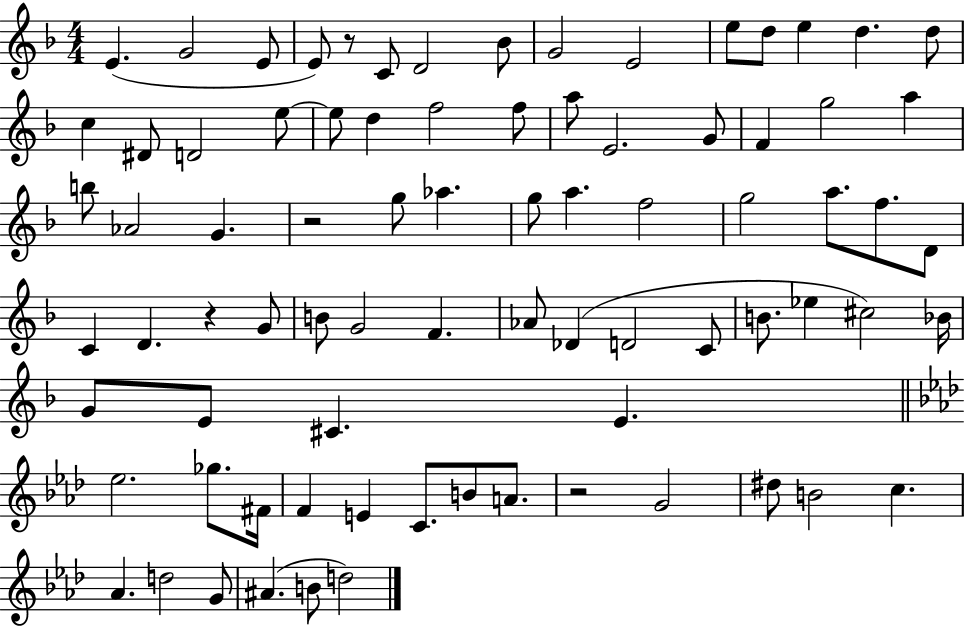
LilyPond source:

{
  \clef treble
  \numericTimeSignature
  \time 4/4
  \key f \major
  e'4.( g'2 e'8 | e'8) r8 c'8 d'2 bes'8 | g'2 e'2 | e''8 d''8 e''4 d''4. d''8 | \break c''4 dis'8 d'2 e''8~ | e''8 d''4 f''2 f''8 | a''8 e'2. g'8 | f'4 g''2 a''4 | \break b''8 aes'2 g'4. | r2 g''8 aes''4. | g''8 a''4. f''2 | g''2 a''8. f''8. d'8 | \break c'4 d'4. r4 g'8 | b'8 g'2 f'4. | aes'8 des'4( d'2 c'8 | b'8. ees''4 cis''2) bes'16 | \break g'8 e'8 cis'4. e'4. | \bar "||" \break \key aes \major ees''2. ges''8. fis'16 | f'4 e'4 c'8. b'8 a'8. | r2 g'2 | dis''8 b'2 c''4. | \break aes'4. d''2 g'8 | ais'4.( b'8 d''2) | \bar "|."
}